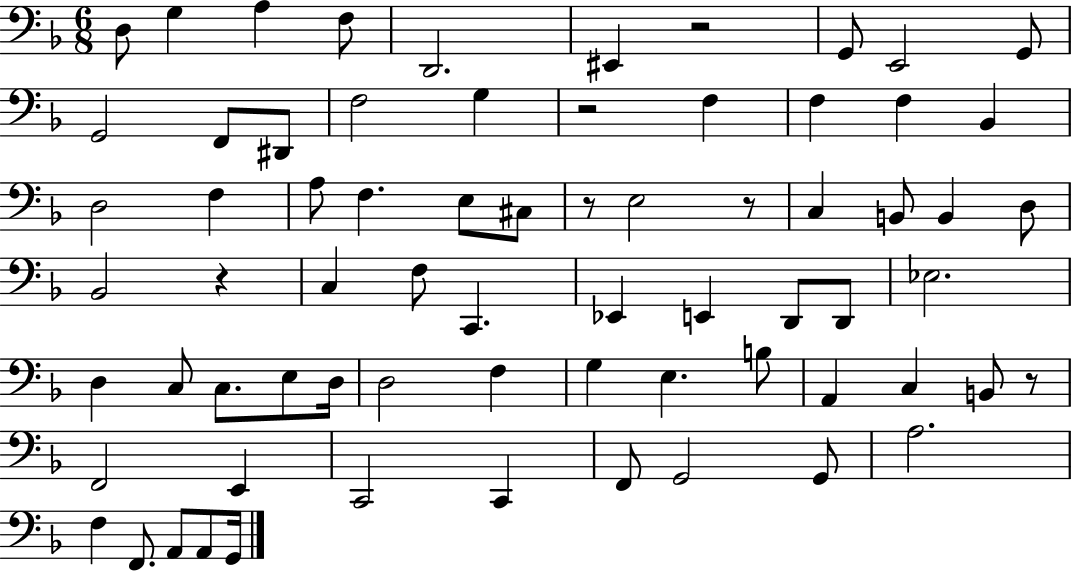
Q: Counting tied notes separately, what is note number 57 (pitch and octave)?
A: G2